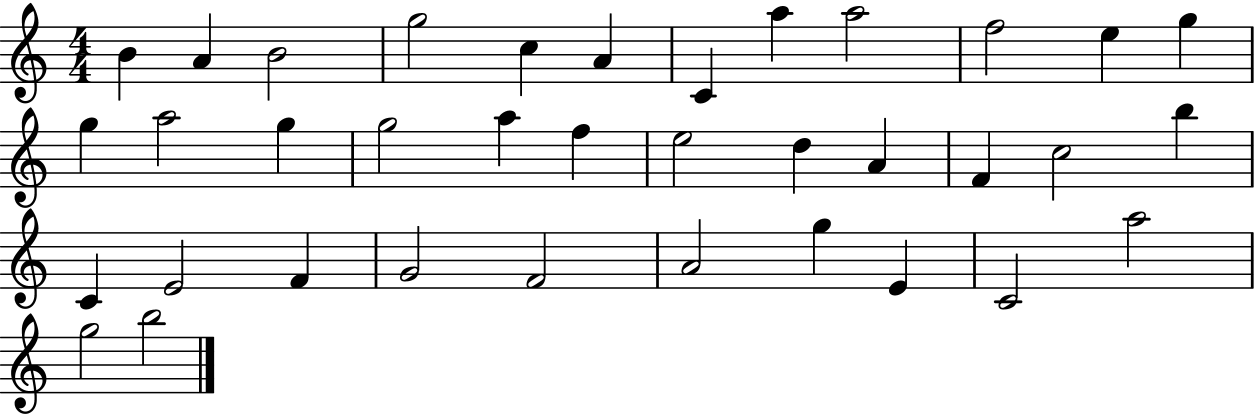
X:1
T:
M:4/4
L:1/8
K:C
B2 A2 B4 | g4 c2 A2 | C2 a2 a4 | f4 e2 g2 |
g2 a4 g2 | g4 a2 f2 | e4 d2 A2 | F2 c4 b2 |
C2 E4 F2 | G4 F4 | A4 g2 E2 | C4 a4 |
g4 b4 |]